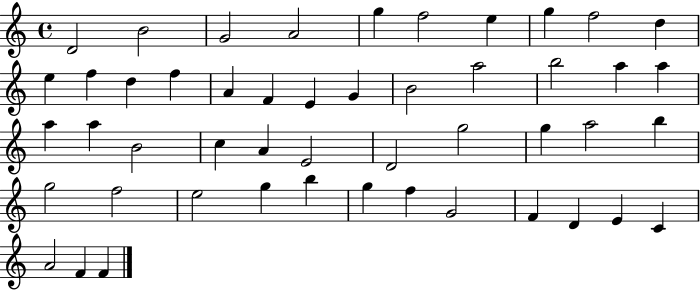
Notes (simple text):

D4/h B4/h G4/h A4/h G5/q F5/h E5/q G5/q F5/h D5/q E5/q F5/q D5/q F5/q A4/q F4/q E4/q G4/q B4/h A5/h B5/h A5/q A5/q A5/q A5/q B4/h C5/q A4/q E4/h D4/h G5/h G5/q A5/h B5/q G5/h F5/h E5/h G5/q B5/q G5/q F5/q G4/h F4/q D4/q E4/q C4/q A4/h F4/q F4/q